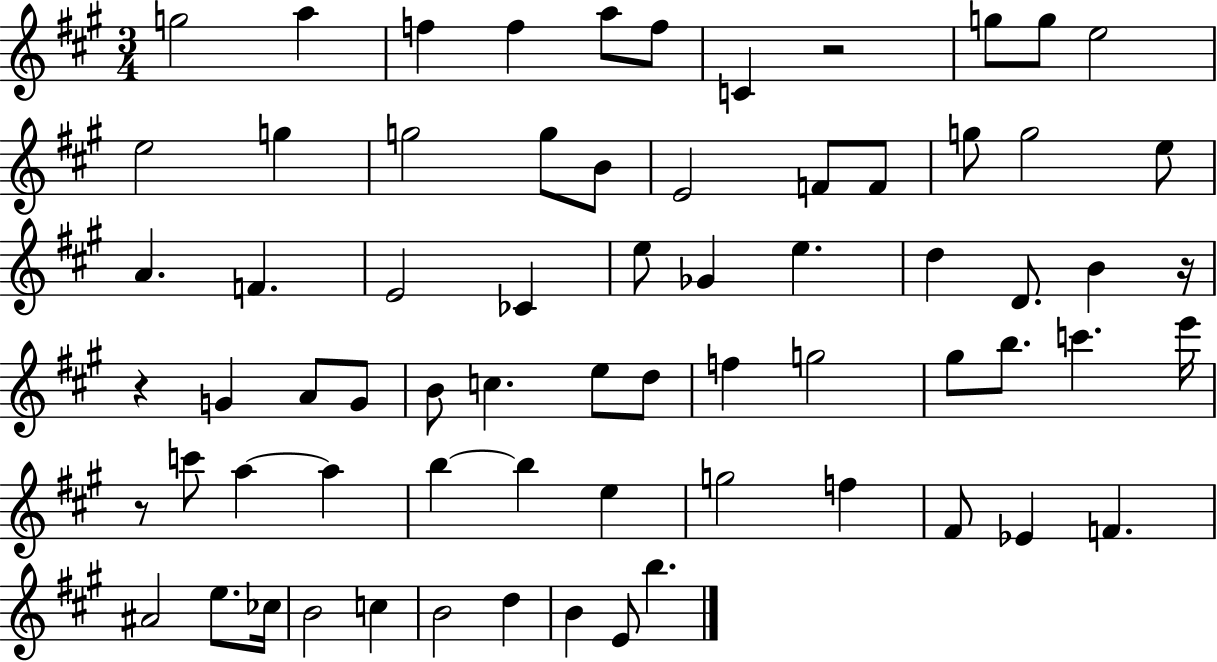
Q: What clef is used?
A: treble